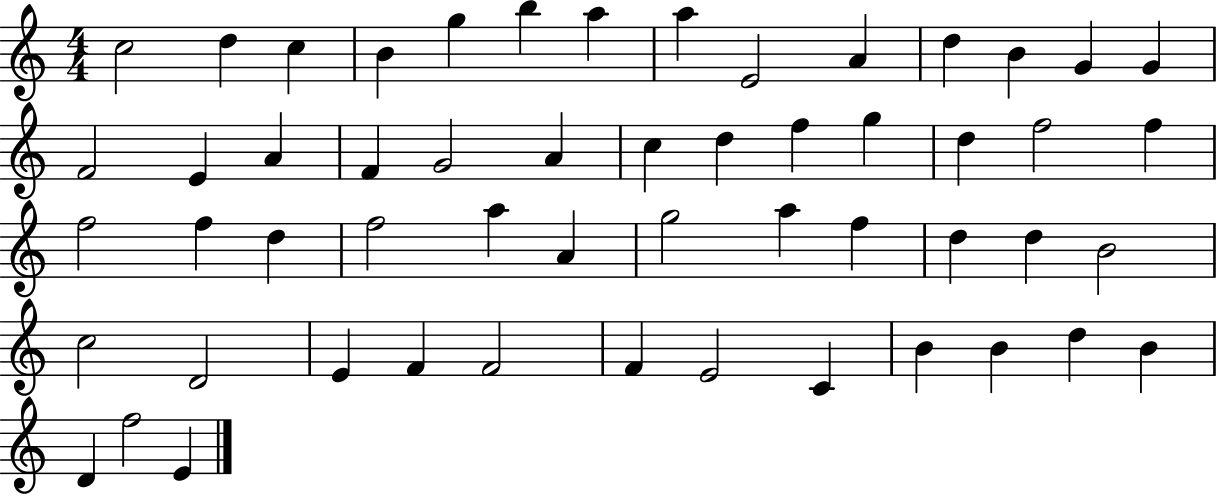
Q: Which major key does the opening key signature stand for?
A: C major